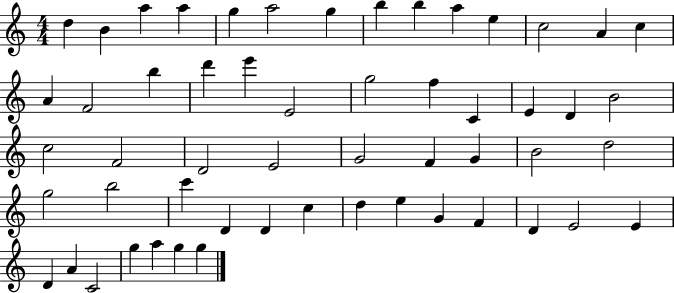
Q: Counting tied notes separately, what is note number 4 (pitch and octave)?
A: A5